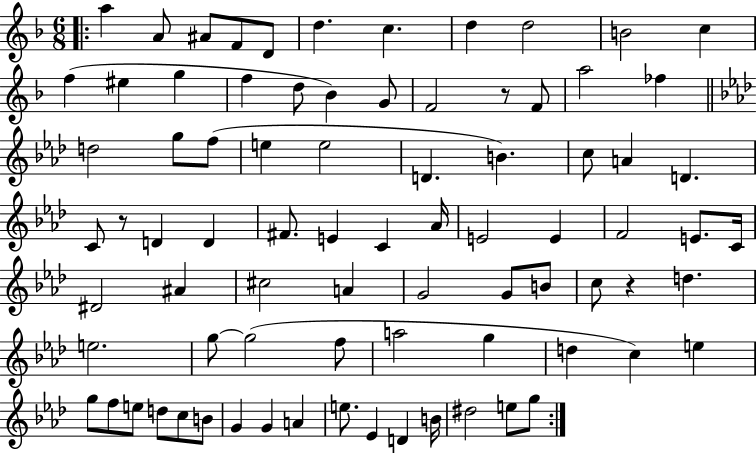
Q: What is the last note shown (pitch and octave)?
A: G5